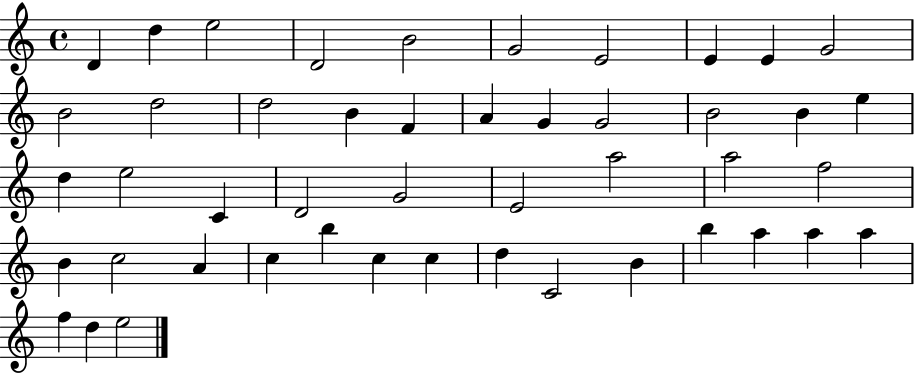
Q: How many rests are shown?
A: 0